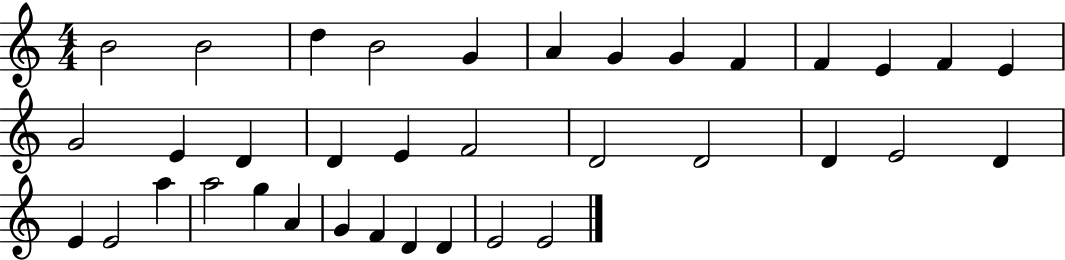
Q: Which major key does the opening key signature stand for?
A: C major